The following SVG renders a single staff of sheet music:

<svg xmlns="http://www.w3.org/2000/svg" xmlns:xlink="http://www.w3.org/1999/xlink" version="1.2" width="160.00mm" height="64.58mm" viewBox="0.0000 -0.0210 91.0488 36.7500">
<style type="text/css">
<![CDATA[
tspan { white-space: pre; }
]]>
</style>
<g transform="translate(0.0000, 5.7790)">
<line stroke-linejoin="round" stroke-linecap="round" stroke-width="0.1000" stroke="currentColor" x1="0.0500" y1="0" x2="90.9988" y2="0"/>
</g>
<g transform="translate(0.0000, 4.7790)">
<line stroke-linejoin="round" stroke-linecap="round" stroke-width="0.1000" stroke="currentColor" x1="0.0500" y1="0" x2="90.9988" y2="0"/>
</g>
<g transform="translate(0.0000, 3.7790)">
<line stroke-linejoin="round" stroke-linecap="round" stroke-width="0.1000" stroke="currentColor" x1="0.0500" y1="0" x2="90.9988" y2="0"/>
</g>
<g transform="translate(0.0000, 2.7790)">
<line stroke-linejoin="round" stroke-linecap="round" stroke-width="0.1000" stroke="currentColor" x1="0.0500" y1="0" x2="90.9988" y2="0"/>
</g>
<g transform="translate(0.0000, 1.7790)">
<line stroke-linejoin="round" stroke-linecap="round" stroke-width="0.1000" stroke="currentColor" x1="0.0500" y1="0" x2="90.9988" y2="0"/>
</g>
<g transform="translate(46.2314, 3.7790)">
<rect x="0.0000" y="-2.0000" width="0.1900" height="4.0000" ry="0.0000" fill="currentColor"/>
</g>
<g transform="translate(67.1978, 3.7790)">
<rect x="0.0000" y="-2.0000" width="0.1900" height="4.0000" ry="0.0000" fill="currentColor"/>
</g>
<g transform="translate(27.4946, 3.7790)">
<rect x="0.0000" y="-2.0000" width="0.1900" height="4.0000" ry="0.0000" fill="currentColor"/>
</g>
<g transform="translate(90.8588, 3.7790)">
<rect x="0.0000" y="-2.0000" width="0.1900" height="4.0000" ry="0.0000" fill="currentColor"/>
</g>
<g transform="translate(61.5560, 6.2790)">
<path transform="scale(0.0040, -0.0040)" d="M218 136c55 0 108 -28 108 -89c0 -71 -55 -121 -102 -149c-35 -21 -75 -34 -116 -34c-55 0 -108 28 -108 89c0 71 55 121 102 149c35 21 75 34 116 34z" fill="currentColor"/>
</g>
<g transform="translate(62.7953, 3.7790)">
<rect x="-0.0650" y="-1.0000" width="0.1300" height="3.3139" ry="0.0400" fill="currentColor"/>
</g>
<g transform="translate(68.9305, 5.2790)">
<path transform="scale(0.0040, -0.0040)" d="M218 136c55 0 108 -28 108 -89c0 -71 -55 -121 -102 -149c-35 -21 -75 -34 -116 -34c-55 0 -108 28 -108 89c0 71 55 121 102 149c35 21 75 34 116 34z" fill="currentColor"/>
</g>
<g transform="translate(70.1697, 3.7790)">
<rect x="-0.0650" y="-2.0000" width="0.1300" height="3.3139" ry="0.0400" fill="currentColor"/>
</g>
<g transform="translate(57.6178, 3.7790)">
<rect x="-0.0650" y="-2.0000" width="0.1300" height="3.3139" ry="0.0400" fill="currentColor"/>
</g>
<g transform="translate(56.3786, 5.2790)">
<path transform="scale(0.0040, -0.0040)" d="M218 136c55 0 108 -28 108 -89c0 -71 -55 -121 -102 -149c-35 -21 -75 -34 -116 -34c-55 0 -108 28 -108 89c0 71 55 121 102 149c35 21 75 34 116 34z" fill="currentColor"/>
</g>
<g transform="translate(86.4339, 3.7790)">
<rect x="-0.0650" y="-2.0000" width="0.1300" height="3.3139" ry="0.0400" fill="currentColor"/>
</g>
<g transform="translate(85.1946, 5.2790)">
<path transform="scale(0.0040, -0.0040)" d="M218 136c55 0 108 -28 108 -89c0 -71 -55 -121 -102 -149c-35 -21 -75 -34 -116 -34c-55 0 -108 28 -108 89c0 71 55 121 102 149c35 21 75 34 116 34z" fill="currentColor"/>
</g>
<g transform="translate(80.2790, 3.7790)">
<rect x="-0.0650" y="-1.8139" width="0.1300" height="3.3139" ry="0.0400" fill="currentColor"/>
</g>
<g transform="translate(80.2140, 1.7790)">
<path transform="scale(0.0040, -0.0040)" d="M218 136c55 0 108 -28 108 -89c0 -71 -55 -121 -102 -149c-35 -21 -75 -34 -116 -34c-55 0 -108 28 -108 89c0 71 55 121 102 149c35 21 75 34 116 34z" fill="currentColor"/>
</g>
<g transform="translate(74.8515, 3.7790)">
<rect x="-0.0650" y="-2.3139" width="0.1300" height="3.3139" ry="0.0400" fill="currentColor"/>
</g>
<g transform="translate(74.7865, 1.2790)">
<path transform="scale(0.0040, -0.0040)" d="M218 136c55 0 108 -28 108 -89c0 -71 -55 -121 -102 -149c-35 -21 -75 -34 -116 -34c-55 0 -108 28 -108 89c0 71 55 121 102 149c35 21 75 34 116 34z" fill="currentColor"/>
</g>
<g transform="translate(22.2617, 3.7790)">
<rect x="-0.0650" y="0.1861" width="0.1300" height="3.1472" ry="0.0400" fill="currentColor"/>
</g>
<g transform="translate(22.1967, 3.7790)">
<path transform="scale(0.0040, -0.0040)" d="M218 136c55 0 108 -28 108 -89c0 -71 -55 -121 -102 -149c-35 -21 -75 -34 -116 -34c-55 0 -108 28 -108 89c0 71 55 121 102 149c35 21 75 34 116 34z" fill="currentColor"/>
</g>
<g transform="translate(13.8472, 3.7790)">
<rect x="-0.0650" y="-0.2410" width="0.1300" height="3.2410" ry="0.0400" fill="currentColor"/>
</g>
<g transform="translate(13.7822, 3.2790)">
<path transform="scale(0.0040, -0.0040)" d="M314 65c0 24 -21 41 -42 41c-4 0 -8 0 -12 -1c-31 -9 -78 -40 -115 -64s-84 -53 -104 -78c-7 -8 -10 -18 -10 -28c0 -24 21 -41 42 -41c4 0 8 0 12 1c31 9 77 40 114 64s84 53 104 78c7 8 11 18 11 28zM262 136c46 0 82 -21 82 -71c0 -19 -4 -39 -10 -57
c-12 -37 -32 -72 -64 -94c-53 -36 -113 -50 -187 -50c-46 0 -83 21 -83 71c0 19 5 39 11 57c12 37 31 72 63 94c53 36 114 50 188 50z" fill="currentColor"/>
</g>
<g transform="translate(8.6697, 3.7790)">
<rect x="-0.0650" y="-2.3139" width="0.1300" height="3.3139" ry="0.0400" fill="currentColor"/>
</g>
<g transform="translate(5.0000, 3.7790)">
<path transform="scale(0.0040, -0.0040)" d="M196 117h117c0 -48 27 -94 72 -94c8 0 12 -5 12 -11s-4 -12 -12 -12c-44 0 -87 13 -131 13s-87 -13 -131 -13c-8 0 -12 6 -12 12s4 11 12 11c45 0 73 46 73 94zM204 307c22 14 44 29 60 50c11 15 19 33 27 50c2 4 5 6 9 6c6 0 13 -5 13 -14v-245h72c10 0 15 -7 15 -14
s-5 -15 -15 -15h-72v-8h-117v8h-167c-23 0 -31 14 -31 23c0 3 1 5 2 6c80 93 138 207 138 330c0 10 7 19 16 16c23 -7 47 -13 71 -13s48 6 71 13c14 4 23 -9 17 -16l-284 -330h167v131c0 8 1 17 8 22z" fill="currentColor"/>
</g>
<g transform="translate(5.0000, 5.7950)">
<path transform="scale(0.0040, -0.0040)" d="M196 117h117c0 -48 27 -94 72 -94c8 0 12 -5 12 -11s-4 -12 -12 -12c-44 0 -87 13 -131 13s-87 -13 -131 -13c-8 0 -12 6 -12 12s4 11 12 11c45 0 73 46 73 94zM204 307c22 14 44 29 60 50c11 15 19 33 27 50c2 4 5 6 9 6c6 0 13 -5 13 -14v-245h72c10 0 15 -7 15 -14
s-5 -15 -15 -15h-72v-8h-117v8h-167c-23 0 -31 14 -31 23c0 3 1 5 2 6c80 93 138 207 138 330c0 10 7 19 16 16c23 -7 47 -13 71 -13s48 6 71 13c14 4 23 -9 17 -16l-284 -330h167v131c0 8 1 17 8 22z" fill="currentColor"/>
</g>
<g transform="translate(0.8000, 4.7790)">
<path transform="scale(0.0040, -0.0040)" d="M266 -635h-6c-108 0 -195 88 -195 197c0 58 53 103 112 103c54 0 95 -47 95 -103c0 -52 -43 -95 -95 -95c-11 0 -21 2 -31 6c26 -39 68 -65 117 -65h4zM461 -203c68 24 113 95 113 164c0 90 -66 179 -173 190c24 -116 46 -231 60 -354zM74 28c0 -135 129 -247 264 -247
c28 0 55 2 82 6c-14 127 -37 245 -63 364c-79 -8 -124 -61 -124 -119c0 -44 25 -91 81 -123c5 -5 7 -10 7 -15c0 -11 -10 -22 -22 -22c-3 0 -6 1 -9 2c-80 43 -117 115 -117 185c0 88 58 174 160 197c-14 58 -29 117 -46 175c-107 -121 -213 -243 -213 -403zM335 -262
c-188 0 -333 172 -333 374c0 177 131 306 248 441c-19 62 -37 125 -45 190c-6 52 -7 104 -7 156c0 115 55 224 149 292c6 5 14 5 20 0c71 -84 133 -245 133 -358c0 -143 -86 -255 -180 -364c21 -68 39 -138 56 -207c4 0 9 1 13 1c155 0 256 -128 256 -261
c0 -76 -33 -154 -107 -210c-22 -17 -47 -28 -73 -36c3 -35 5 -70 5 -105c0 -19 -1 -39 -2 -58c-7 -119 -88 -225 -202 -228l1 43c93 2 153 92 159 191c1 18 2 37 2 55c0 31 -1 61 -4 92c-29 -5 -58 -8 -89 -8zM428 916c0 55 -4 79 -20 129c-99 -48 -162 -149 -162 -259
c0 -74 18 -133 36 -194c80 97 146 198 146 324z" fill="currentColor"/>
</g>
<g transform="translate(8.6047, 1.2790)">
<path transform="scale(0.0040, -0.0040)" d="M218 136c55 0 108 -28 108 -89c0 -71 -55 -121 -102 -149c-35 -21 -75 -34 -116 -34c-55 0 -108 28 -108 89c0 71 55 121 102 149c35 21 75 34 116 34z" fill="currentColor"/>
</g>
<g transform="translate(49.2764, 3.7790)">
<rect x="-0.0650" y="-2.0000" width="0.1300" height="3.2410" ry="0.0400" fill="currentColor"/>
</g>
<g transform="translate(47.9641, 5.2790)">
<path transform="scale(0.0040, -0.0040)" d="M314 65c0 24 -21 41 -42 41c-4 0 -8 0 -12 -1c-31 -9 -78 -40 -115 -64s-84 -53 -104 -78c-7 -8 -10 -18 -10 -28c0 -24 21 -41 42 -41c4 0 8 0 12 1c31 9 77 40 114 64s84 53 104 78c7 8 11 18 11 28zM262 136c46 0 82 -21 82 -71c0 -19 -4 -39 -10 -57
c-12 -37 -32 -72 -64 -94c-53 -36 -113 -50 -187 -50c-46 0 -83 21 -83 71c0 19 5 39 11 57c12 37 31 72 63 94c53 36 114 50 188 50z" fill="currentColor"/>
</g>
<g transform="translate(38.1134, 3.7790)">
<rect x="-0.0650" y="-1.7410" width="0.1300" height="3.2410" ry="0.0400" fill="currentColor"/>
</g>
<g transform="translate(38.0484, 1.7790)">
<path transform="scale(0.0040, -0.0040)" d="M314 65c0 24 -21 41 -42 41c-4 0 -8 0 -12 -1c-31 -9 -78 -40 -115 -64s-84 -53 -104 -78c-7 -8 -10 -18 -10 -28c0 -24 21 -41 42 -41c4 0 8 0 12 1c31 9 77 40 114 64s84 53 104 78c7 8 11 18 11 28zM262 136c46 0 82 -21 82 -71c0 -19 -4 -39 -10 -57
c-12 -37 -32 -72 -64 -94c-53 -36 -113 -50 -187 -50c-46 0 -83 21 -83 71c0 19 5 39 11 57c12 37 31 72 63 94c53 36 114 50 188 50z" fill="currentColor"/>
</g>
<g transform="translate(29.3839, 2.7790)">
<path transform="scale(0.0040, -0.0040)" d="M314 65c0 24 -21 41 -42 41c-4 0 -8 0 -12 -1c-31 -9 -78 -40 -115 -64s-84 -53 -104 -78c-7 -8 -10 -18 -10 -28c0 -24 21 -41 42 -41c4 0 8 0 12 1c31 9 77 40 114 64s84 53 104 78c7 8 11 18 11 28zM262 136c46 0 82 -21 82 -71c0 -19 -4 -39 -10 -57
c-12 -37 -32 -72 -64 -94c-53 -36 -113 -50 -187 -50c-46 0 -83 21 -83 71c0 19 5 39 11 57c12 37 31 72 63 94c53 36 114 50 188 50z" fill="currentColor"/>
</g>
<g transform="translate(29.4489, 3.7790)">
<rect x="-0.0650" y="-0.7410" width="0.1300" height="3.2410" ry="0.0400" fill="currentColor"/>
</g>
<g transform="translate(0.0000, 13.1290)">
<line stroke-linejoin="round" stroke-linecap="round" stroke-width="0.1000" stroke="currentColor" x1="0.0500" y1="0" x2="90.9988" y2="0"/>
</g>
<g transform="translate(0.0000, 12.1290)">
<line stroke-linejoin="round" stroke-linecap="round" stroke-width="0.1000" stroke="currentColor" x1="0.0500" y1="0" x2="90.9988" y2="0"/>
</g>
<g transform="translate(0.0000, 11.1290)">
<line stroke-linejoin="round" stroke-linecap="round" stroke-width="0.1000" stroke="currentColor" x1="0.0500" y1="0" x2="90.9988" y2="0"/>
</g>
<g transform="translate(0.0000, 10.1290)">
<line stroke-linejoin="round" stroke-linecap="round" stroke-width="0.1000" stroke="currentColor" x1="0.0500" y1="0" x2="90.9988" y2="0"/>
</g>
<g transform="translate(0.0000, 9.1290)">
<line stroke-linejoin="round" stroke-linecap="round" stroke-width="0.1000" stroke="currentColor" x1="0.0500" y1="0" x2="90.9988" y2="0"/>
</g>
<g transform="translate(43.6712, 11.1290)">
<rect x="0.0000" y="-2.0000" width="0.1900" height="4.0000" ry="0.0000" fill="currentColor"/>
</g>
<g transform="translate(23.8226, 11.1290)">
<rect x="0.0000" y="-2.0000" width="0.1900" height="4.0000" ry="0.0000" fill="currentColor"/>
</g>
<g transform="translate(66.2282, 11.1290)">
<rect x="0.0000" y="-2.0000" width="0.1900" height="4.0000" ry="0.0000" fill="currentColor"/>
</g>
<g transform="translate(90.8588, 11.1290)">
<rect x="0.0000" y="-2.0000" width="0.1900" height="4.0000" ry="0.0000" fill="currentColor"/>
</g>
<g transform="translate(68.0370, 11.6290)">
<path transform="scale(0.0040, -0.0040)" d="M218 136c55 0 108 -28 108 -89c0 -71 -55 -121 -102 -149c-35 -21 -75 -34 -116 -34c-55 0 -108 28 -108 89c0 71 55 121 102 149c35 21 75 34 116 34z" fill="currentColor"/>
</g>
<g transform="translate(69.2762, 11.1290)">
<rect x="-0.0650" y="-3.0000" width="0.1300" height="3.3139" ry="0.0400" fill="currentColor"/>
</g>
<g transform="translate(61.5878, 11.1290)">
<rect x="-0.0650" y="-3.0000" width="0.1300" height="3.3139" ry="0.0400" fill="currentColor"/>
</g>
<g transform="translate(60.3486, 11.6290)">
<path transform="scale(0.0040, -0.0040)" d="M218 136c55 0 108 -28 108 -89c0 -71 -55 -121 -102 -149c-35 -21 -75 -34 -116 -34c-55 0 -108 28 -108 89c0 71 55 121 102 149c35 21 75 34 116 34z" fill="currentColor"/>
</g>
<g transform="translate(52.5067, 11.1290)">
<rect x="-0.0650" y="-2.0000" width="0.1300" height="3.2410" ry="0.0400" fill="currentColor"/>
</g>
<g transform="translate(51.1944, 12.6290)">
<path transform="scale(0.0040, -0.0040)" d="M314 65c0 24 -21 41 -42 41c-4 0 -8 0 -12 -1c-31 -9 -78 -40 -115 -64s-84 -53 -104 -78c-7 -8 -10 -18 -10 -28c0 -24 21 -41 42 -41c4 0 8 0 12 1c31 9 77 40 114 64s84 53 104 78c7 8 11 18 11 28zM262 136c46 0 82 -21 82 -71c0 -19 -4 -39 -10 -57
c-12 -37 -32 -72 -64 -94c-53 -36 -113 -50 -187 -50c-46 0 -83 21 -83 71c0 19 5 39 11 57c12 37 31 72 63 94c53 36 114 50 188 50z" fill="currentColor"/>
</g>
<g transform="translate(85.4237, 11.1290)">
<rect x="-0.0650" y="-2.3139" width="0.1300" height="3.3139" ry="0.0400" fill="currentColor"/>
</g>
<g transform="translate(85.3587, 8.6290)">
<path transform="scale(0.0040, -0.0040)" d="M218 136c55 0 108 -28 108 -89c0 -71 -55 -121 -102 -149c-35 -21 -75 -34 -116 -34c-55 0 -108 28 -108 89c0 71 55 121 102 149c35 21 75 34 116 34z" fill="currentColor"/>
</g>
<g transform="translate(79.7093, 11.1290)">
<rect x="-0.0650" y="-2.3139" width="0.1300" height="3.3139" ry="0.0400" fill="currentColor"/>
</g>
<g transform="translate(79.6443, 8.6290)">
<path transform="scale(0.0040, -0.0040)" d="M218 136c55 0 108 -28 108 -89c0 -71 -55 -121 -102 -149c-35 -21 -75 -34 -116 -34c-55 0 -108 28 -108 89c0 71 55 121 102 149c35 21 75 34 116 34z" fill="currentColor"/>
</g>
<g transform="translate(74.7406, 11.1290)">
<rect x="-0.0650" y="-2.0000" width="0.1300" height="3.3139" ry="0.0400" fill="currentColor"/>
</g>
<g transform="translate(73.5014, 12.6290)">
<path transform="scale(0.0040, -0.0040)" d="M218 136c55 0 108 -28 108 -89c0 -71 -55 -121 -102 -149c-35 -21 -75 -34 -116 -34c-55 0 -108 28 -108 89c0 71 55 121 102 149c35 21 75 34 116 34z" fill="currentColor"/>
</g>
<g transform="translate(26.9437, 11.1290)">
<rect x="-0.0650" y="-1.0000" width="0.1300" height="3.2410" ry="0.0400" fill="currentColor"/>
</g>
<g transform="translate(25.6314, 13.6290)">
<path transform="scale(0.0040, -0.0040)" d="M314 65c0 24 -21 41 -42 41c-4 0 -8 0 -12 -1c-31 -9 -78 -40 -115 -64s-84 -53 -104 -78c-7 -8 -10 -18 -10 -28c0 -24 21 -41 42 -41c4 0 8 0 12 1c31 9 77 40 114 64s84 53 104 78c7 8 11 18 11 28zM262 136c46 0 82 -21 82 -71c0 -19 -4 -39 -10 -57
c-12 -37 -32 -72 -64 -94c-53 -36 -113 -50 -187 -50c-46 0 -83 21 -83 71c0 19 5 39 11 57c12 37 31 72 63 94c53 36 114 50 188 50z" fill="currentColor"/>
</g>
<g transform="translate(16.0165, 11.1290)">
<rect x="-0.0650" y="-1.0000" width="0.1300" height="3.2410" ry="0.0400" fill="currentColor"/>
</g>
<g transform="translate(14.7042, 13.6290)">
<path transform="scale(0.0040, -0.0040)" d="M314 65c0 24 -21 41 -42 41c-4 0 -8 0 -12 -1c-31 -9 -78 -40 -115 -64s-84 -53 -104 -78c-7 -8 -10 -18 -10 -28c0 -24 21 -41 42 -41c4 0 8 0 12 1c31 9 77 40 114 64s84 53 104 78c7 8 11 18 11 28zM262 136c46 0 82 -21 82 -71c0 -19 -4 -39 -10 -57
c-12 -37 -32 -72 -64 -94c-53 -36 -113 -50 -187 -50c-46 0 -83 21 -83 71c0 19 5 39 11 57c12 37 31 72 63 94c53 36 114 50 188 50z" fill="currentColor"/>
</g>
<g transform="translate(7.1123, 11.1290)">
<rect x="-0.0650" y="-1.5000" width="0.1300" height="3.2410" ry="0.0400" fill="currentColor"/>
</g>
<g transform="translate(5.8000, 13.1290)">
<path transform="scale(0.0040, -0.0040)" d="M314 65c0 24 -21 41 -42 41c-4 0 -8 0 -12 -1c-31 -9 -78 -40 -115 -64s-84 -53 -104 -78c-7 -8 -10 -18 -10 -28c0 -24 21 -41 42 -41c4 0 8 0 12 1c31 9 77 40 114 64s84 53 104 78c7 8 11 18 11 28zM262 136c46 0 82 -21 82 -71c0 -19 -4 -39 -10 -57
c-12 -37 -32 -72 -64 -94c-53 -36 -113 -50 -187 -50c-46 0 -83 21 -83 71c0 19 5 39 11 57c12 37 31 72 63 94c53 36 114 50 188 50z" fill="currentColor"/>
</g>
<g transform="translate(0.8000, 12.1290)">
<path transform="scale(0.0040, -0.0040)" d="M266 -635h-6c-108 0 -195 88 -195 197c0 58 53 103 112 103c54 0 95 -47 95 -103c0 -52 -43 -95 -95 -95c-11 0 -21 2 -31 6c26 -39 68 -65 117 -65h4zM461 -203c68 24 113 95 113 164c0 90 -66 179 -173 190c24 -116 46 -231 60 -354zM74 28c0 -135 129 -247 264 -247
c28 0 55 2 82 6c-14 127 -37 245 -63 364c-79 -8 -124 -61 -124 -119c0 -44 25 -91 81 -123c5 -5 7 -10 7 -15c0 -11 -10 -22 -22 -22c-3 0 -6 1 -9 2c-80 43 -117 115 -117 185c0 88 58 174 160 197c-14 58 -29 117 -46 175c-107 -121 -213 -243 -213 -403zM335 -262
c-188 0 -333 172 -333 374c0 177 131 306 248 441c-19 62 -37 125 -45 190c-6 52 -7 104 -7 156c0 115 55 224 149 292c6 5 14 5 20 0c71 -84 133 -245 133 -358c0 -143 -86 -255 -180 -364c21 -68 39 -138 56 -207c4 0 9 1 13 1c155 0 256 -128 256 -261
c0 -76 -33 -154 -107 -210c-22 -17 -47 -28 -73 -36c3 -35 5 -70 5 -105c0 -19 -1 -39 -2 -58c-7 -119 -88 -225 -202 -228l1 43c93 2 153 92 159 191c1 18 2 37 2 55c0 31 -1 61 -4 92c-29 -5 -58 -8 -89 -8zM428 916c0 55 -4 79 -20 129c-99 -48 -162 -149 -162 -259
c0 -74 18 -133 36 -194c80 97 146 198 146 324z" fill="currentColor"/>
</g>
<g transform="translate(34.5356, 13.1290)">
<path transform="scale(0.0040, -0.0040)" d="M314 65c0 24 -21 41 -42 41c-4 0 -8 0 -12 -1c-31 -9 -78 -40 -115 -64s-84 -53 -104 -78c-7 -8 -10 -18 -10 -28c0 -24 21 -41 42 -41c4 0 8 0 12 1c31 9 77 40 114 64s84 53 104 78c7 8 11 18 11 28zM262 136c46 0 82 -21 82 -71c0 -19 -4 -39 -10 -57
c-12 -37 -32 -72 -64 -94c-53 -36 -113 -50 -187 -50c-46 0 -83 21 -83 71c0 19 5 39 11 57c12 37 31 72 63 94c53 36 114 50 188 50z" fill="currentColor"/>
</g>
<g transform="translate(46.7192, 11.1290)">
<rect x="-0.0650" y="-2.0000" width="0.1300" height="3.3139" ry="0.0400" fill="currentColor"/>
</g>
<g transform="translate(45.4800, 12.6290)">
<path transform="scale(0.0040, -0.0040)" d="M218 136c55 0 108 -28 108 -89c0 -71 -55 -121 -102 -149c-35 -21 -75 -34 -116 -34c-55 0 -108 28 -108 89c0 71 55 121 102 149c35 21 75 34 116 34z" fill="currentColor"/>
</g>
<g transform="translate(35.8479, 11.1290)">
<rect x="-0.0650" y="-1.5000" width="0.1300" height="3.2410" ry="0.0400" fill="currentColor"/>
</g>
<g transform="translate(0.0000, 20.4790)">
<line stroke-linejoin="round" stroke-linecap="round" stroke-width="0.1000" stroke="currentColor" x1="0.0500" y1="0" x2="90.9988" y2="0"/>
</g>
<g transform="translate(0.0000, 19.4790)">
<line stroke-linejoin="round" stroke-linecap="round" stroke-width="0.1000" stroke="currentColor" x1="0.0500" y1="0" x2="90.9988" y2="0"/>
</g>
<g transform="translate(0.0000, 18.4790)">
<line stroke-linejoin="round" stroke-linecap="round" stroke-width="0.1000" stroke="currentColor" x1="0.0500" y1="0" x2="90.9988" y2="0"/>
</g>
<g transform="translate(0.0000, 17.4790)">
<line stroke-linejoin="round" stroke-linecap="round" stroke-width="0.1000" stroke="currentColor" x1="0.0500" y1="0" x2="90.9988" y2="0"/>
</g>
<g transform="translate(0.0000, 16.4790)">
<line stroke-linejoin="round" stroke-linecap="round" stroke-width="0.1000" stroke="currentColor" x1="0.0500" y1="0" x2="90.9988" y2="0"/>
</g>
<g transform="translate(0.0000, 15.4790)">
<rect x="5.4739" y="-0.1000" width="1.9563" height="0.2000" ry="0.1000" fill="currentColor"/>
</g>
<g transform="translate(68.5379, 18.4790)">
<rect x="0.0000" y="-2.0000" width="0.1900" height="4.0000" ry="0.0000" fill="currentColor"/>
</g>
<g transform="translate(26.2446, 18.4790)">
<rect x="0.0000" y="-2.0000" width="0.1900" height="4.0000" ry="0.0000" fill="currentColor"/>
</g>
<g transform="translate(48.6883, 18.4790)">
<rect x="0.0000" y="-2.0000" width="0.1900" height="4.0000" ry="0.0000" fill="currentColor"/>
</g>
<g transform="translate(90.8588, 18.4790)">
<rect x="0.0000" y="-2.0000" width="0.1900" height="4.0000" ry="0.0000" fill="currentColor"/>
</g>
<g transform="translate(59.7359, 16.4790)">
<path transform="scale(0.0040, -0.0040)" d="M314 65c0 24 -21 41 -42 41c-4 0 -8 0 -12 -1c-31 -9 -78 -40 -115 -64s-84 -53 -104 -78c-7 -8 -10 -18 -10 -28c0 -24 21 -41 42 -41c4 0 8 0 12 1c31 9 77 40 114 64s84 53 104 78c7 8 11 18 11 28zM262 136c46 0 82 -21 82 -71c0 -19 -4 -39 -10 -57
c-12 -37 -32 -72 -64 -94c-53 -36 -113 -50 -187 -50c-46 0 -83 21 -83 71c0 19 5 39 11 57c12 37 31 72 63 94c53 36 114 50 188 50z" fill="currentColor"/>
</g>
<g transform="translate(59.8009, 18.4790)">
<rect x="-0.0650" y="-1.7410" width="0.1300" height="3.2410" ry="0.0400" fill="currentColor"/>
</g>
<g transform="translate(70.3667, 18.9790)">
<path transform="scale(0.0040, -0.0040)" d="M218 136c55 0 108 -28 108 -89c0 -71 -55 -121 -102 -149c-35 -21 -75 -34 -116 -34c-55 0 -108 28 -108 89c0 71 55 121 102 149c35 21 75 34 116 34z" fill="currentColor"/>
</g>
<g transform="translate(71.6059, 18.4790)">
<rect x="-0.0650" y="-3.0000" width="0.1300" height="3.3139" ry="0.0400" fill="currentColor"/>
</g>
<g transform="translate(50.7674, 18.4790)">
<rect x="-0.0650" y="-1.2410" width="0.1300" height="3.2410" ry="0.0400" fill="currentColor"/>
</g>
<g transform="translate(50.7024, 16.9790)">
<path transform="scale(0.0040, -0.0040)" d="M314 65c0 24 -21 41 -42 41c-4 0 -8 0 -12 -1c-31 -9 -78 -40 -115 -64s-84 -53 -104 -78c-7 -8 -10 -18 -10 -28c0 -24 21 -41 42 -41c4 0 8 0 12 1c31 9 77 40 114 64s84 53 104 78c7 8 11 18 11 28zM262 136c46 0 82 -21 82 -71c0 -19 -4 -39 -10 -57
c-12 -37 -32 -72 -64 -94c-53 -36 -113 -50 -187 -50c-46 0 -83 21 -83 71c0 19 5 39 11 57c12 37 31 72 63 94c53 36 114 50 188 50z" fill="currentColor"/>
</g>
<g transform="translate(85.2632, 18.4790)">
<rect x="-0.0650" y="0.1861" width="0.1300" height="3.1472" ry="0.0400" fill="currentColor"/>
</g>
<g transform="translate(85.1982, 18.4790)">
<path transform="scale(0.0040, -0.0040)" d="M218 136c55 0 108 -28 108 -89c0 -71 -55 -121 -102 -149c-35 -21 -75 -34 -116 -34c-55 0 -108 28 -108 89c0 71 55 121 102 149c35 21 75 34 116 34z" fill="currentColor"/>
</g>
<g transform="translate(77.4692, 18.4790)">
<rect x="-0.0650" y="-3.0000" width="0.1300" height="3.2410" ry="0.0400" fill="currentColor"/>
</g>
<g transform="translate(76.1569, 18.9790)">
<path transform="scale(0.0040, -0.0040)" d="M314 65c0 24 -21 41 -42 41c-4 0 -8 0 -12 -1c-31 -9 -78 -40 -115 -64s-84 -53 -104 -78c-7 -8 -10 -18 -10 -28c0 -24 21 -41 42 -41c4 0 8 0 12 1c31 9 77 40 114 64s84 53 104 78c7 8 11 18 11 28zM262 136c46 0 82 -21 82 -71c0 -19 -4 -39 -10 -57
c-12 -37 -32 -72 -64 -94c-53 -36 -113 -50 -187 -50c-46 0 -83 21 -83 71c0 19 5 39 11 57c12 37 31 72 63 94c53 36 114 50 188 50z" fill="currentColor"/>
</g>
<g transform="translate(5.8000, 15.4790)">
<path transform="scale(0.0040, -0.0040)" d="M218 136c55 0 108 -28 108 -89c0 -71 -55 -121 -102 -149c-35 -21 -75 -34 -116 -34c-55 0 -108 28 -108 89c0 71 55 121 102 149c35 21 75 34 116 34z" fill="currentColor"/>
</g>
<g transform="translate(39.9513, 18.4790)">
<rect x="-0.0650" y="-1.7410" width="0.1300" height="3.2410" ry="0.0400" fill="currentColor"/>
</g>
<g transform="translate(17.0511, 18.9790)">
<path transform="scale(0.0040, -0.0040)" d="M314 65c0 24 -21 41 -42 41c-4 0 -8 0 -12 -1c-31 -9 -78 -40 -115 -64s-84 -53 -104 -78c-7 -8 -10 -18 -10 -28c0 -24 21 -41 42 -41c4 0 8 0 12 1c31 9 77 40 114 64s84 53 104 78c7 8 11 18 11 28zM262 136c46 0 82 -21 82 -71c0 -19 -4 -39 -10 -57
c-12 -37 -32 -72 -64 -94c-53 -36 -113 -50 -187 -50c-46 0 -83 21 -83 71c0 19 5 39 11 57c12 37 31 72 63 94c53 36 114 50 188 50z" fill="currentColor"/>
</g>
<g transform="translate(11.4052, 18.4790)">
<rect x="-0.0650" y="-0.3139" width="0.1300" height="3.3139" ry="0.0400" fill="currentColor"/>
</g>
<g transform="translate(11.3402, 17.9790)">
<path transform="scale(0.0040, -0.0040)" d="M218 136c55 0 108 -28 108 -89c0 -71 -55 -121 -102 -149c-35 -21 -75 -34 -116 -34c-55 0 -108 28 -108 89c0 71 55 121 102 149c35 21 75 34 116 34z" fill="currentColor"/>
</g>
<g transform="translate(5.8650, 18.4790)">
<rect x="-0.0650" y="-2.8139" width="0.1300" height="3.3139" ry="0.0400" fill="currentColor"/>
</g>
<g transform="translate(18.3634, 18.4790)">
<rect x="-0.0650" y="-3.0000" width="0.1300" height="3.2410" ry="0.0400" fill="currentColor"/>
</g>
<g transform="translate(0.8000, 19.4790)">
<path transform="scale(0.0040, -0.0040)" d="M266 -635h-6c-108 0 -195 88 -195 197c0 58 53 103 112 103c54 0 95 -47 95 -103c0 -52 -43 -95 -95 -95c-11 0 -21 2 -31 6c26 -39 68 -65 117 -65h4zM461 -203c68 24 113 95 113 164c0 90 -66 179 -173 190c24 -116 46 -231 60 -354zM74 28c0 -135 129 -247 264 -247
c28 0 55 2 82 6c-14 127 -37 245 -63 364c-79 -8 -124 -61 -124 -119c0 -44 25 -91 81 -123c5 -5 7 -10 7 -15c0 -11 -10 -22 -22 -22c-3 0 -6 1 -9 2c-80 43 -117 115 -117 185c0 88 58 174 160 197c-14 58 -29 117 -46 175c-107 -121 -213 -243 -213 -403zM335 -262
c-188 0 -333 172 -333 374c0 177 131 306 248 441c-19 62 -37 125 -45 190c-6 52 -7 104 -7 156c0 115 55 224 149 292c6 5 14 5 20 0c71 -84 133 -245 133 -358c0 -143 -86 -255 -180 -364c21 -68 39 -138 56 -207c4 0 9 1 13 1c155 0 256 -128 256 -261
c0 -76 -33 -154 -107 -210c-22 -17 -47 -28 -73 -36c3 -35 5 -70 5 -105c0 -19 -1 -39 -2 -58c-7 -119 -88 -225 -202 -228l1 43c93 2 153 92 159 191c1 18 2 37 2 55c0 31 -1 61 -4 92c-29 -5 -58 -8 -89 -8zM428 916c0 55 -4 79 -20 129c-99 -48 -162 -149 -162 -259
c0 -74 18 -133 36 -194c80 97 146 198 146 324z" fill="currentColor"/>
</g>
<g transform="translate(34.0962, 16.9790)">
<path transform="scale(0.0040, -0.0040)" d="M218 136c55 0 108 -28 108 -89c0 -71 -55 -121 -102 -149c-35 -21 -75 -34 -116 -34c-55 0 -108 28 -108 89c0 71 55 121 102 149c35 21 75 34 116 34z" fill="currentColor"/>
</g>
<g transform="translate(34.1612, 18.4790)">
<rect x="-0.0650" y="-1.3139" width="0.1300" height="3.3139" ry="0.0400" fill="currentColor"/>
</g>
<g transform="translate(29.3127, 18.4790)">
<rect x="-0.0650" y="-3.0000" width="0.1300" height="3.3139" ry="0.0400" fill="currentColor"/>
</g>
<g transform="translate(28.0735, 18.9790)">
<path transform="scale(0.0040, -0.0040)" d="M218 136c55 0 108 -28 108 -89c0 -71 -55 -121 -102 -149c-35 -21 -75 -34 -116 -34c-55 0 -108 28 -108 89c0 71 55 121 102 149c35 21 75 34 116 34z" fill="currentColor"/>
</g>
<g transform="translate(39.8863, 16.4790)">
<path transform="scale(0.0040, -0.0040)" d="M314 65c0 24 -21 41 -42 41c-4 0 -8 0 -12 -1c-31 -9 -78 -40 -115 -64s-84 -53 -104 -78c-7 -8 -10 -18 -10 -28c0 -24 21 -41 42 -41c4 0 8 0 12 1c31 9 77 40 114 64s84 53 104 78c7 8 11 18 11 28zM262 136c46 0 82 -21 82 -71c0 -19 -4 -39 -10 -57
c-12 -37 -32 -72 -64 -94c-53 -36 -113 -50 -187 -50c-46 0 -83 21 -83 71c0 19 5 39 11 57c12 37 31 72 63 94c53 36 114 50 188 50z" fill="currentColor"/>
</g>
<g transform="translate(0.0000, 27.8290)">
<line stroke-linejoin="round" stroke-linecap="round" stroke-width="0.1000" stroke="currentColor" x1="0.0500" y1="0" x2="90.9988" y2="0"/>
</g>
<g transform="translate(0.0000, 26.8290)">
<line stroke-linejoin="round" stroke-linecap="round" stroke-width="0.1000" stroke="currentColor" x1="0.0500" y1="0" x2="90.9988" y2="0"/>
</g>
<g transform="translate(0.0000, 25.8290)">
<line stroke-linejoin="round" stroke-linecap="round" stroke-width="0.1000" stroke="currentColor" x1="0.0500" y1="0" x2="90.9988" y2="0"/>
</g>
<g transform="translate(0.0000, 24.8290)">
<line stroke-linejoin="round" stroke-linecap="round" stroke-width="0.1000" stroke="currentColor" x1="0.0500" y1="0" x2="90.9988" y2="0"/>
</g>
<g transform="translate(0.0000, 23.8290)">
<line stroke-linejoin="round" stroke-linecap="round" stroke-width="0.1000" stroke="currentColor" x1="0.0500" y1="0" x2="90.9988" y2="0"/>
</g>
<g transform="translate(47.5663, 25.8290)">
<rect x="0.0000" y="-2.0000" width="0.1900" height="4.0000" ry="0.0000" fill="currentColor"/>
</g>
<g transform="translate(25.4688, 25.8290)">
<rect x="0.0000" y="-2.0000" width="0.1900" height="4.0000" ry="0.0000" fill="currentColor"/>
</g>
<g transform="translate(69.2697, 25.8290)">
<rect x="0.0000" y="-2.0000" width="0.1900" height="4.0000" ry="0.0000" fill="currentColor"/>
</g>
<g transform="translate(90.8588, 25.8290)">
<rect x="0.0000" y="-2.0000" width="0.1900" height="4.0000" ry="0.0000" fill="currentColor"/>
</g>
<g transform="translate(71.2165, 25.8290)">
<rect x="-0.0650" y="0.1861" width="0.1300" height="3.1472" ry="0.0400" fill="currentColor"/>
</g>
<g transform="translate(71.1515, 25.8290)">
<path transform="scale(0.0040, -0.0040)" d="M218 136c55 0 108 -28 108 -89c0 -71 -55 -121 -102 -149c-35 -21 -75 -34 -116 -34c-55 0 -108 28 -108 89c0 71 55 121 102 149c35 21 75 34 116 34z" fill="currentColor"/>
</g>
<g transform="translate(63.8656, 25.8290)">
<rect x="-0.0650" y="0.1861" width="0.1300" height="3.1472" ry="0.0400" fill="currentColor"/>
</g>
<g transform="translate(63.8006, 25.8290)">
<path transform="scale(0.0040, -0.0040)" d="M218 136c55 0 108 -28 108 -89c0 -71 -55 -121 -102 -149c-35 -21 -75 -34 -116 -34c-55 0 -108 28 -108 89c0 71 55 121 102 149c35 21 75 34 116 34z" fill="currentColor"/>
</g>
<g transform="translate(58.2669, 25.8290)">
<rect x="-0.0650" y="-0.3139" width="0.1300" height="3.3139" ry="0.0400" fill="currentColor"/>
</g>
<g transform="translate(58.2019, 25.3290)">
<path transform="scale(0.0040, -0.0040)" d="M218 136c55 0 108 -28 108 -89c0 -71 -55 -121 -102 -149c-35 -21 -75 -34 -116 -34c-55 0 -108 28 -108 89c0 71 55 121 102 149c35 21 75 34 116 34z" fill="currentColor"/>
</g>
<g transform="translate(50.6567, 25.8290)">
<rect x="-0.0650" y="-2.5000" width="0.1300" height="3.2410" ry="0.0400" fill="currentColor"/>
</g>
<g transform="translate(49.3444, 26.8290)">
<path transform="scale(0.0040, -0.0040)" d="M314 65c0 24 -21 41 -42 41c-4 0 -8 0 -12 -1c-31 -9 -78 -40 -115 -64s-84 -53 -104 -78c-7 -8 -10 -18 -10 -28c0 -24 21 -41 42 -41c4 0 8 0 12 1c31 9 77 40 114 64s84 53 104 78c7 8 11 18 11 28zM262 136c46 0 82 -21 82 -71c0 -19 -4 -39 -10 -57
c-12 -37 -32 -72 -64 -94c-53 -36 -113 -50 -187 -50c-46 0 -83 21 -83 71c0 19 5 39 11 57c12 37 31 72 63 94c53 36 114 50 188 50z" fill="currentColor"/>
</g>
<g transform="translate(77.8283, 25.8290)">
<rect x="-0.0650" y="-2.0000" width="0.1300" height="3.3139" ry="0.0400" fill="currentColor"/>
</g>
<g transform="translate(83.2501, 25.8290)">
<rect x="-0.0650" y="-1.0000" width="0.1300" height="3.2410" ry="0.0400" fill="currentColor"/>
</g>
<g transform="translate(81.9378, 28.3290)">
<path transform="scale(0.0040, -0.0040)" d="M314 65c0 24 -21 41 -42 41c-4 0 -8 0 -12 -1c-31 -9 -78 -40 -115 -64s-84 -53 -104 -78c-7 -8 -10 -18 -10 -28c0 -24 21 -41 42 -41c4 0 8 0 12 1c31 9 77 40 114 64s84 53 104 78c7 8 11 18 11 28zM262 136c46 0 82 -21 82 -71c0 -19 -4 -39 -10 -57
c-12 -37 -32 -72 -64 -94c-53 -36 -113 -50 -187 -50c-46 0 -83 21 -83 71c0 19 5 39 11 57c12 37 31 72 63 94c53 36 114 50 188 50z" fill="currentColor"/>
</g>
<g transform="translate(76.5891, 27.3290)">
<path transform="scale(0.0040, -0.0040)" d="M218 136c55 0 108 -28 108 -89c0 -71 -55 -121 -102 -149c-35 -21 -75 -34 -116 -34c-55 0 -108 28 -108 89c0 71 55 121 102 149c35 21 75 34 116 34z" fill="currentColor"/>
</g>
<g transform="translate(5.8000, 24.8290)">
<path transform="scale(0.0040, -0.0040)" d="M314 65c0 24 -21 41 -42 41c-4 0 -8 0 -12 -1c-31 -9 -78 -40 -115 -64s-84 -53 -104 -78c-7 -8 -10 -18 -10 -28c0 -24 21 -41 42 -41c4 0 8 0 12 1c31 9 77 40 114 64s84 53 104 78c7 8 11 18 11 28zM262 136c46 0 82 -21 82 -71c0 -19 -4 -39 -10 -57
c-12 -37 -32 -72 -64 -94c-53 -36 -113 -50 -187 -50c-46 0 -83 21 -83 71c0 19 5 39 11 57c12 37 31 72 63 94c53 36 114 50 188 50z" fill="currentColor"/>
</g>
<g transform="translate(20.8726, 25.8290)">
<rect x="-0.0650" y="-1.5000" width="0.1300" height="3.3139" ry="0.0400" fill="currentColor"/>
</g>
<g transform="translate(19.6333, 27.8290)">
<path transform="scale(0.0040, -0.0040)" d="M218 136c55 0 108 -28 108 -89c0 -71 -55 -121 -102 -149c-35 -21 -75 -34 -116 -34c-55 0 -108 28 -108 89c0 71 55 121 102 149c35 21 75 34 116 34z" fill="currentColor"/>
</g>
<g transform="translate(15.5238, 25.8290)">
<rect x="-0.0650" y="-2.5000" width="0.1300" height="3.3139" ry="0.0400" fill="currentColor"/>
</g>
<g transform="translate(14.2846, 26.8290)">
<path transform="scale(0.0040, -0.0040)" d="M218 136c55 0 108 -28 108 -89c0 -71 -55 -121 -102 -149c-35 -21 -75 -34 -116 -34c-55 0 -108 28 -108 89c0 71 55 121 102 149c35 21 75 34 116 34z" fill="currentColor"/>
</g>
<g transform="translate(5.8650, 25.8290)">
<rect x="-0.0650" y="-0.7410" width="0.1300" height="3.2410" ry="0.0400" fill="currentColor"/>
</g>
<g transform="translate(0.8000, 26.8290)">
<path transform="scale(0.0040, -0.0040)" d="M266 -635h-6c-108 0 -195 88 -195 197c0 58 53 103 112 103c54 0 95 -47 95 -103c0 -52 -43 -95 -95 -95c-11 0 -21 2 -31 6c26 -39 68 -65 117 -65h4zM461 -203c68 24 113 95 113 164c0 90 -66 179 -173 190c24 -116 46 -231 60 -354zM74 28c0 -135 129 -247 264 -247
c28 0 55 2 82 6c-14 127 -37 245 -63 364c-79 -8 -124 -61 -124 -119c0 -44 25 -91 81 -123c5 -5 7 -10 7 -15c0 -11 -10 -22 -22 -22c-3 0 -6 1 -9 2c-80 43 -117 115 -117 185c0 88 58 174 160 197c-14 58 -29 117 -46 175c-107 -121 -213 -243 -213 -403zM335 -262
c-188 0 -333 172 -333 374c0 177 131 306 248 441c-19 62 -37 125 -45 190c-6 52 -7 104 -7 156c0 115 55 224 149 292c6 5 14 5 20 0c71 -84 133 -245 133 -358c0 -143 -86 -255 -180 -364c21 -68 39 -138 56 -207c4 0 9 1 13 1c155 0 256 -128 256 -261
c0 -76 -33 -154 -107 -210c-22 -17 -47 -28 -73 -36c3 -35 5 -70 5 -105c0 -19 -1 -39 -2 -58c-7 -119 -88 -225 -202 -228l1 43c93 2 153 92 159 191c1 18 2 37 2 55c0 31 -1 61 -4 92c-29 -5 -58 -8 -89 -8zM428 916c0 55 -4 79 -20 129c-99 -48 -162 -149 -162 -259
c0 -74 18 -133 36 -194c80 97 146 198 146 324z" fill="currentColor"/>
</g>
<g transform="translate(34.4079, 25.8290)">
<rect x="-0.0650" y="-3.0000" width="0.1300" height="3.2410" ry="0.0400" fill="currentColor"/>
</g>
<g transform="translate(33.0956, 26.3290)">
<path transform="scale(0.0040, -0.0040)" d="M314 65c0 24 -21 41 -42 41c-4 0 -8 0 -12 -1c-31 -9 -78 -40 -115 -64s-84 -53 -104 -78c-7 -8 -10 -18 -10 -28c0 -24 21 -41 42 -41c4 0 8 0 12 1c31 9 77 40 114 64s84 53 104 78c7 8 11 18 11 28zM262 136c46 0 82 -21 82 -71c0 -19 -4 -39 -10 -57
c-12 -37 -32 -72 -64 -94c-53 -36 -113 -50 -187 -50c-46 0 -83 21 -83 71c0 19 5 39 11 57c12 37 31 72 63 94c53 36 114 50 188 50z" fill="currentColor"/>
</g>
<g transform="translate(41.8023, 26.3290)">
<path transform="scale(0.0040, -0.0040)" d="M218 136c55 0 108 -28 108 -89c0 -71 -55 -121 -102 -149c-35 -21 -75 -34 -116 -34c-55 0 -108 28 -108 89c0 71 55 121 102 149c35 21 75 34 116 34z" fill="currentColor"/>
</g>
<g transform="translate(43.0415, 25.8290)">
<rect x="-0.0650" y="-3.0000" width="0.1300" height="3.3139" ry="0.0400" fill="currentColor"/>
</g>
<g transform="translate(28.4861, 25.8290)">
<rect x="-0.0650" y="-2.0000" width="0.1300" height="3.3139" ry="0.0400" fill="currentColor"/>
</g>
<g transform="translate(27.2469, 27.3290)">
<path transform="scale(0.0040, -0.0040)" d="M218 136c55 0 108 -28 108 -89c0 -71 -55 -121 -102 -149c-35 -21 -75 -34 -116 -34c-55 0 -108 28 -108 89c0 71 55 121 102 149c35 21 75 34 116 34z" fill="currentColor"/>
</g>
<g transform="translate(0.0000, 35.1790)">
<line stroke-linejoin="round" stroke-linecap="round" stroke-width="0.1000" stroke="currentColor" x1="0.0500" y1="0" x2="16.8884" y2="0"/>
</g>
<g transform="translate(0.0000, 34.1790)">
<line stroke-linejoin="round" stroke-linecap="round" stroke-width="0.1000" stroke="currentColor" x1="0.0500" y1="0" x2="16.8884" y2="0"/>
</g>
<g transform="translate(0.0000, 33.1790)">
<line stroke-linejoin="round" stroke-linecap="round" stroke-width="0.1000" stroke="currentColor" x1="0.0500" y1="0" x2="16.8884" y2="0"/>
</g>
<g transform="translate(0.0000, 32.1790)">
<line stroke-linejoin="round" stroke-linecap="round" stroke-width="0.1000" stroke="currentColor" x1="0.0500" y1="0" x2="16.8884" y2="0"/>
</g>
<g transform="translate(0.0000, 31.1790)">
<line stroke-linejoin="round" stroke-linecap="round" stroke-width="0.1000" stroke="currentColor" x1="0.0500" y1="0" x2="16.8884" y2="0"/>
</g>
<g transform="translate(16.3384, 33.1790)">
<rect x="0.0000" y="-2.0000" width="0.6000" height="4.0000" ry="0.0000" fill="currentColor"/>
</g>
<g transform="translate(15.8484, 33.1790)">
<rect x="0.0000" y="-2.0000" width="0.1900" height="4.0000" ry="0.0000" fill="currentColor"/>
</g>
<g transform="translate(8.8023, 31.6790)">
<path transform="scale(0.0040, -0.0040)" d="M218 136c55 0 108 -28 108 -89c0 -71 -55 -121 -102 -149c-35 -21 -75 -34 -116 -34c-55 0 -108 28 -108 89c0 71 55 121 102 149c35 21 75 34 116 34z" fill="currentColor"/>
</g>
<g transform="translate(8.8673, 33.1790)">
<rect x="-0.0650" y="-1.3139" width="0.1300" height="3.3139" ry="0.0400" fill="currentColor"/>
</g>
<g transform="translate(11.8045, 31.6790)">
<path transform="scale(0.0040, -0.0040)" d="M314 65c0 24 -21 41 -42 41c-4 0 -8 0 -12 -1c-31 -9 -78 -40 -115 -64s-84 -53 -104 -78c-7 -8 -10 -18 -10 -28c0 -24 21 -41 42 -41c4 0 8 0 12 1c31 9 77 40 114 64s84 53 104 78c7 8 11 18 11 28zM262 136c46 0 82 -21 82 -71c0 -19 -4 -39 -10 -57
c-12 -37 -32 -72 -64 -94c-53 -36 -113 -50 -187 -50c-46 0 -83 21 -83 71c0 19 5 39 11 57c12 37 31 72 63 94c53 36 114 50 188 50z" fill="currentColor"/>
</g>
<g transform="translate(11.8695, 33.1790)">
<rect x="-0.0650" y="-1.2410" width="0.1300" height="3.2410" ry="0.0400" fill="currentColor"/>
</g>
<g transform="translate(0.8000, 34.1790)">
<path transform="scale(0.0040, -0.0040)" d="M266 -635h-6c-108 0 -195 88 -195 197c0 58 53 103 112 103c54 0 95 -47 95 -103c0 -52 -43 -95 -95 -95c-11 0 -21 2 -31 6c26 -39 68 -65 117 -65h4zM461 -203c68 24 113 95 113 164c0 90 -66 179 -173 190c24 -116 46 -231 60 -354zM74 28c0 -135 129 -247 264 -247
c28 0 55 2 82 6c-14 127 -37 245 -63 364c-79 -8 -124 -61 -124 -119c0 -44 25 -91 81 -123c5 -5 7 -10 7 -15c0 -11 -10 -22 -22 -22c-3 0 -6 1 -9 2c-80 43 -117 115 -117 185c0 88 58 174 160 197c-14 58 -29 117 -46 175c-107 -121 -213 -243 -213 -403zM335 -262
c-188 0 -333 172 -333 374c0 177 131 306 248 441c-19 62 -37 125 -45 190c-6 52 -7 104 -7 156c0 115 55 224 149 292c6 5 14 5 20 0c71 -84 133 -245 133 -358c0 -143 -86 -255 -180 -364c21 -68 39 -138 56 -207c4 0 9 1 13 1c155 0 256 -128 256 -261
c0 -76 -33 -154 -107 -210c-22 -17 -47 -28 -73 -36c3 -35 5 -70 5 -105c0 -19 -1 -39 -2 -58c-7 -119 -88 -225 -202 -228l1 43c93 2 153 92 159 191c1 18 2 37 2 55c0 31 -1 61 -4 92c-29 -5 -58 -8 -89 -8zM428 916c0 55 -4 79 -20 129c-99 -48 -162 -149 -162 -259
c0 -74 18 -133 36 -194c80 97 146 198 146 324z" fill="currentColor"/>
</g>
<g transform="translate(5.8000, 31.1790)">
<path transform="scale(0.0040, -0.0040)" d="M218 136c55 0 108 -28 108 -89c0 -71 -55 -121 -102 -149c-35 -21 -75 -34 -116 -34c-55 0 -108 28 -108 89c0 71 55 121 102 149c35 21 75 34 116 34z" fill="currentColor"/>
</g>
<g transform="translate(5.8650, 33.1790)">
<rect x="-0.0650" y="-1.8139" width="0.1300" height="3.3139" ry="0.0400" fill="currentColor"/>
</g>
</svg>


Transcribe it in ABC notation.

X:1
T:
M:4/4
L:1/8
K:C
g2 c4 B2 | d4 f4 | F4 F2 D2 | F2 g2 f2 F2 |
E4 D4 | D4 E4 | F2 F4 A2 | A2 F2 g2 g2 |
a2 c2 A4 | A2 e2 f4 | e4 f4 | A2 A4 B2 |
d4 G2 E2 | F2 A4 A2 | G4 c2 B2 | B2 F2 D4 |
f2 e2 e4 |]